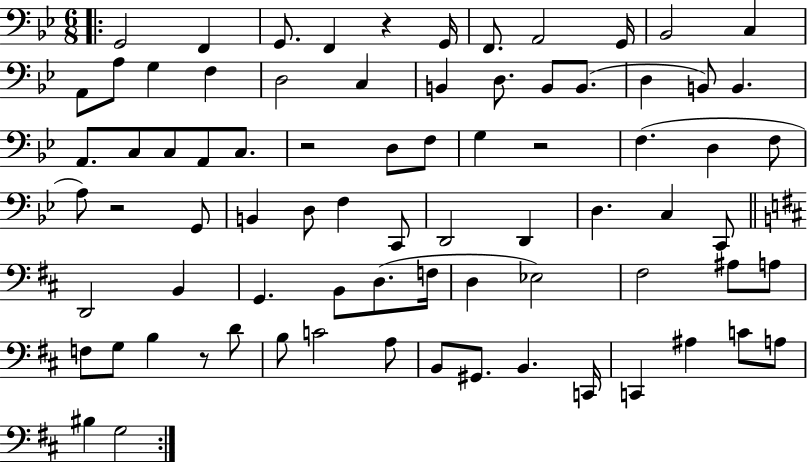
G2/h F2/q G2/e. F2/q R/q G2/s F2/e. A2/h G2/s Bb2/h C3/q A2/e A3/e G3/q F3/q D3/h C3/q B2/q D3/e. B2/e B2/e. D3/q B2/e B2/q. A2/e. C3/e C3/e A2/e C3/e. R/h D3/e F3/e G3/q R/h F3/q. D3/q F3/e A3/e R/h G2/e B2/q D3/e F3/q C2/e D2/h D2/q D3/q. C3/q C2/e D2/h B2/q G2/q. B2/e D3/e. F3/s D3/q Eb3/h F#3/h A#3/e A3/e F3/e G3/e B3/q R/e D4/e B3/e C4/h A3/e B2/e G#2/e. B2/q. C2/s C2/q A#3/q C4/e A3/e B#3/q G3/h